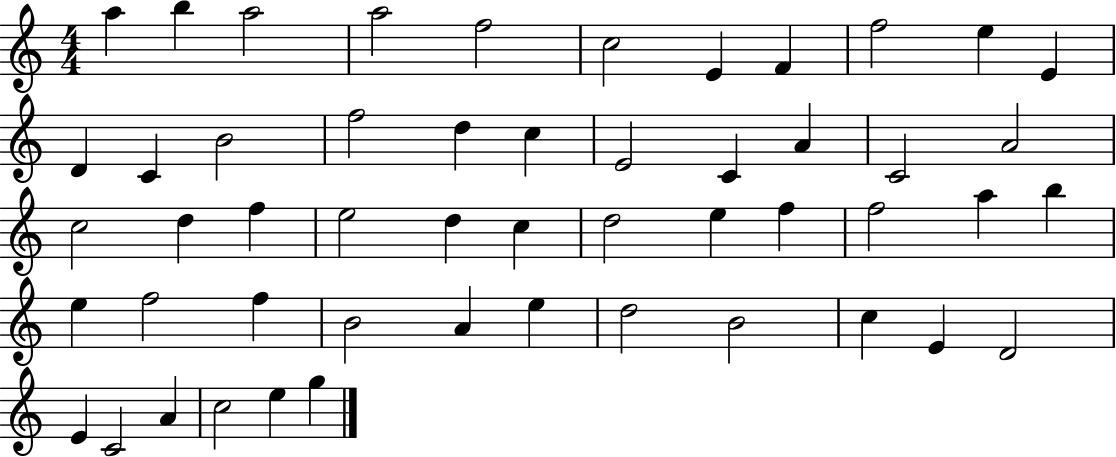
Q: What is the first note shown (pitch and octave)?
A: A5